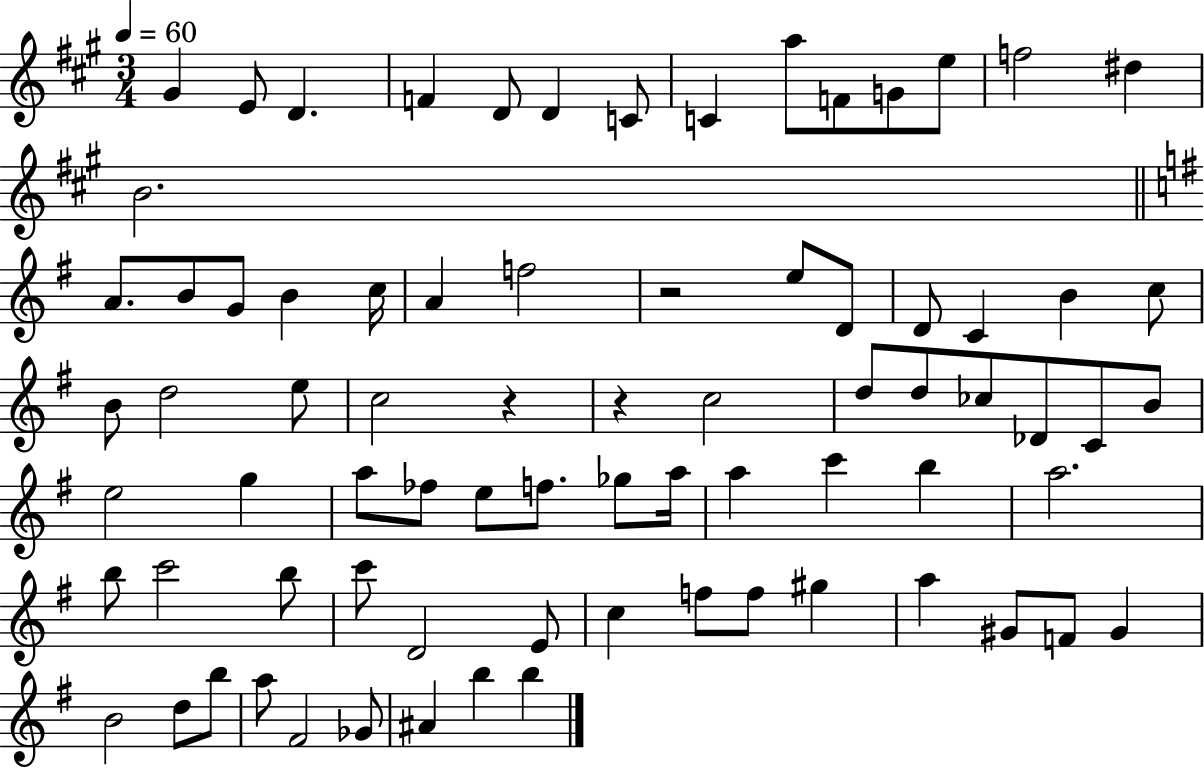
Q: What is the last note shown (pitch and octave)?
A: B5